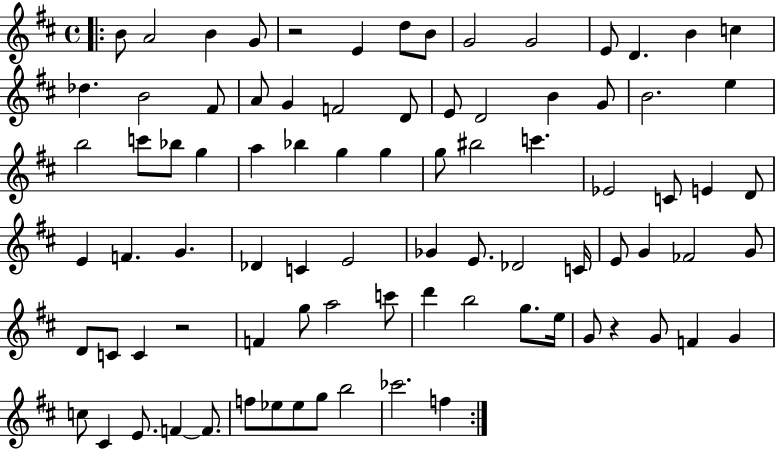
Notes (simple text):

B4/e A4/h B4/q G4/e R/h E4/q D5/e B4/e G4/h G4/h E4/e D4/q. B4/q C5/q Db5/q. B4/h F#4/e A4/e G4/q F4/h D4/e E4/e D4/h B4/q G4/e B4/h. E5/q B5/h C6/e Bb5/e G5/q A5/q Bb5/q G5/q G5/q G5/e B#5/h C6/q. Eb4/h C4/e E4/q D4/e E4/q F4/q. G4/q. Db4/q C4/q E4/h Gb4/q E4/e. Db4/h C4/s E4/e G4/q Fb4/h G4/e D4/e C4/e C4/q R/h F4/q G5/e A5/h C6/e D6/q B5/h G5/e. E5/s G4/e R/q G4/e F4/q G4/q C5/e C#4/q E4/e. F4/q F4/e. F5/e Eb5/e Eb5/e G5/e B5/h Cb6/h. F5/q